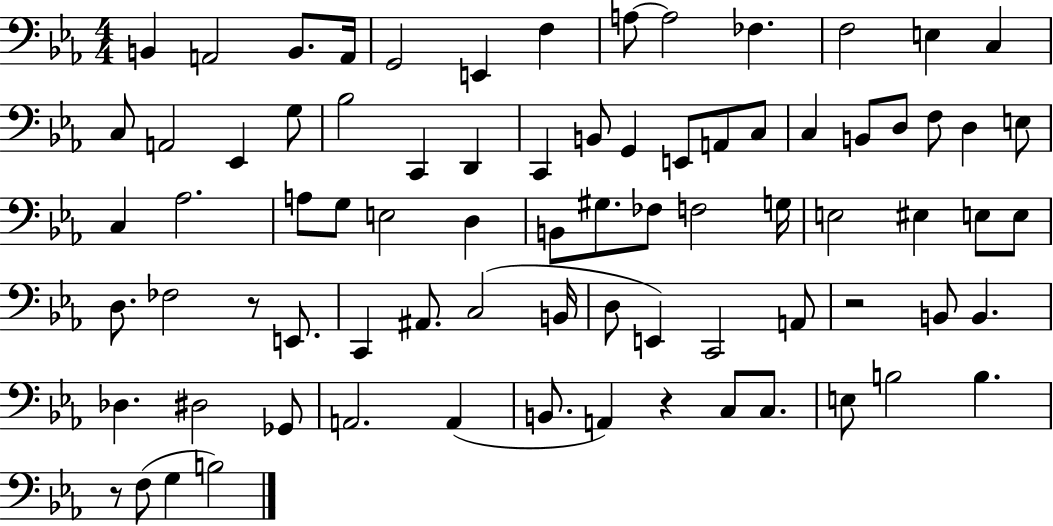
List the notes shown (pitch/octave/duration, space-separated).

B2/q A2/h B2/e. A2/s G2/h E2/q F3/q A3/e A3/h Fb3/q. F3/h E3/q C3/q C3/e A2/h Eb2/q G3/e Bb3/h C2/q D2/q C2/q B2/e G2/q E2/e A2/e C3/e C3/q B2/e D3/e F3/e D3/q E3/e C3/q Ab3/h. A3/e G3/e E3/h D3/q B2/e G#3/e. Fb3/e F3/h G3/s E3/h E#3/q E3/e E3/e D3/e. Fb3/h R/e E2/e. C2/q A#2/e. C3/h B2/s D3/e E2/q C2/h A2/e R/h B2/e B2/q. Db3/q. D#3/h Gb2/e A2/h. A2/q B2/e. A2/q R/q C3/e C3/e. E3/e B3/h B3/q. R/e F3/e G3/q B3/h